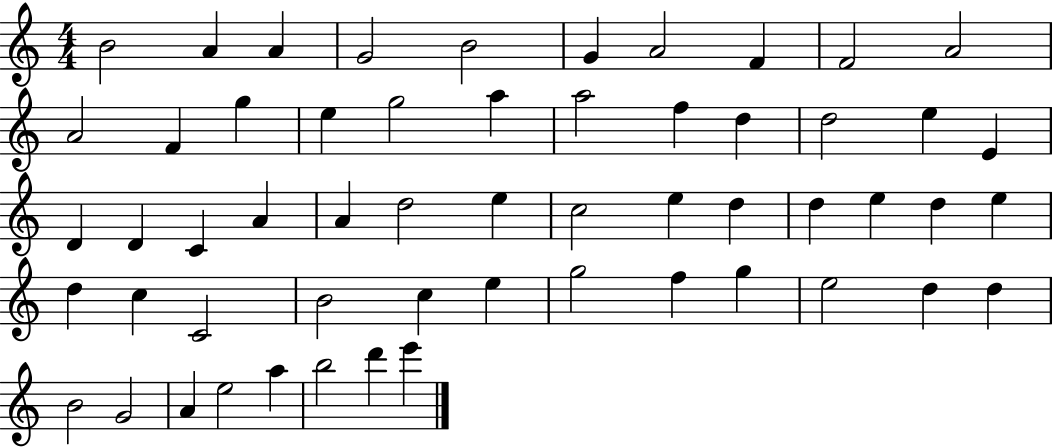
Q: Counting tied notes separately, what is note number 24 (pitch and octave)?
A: D4